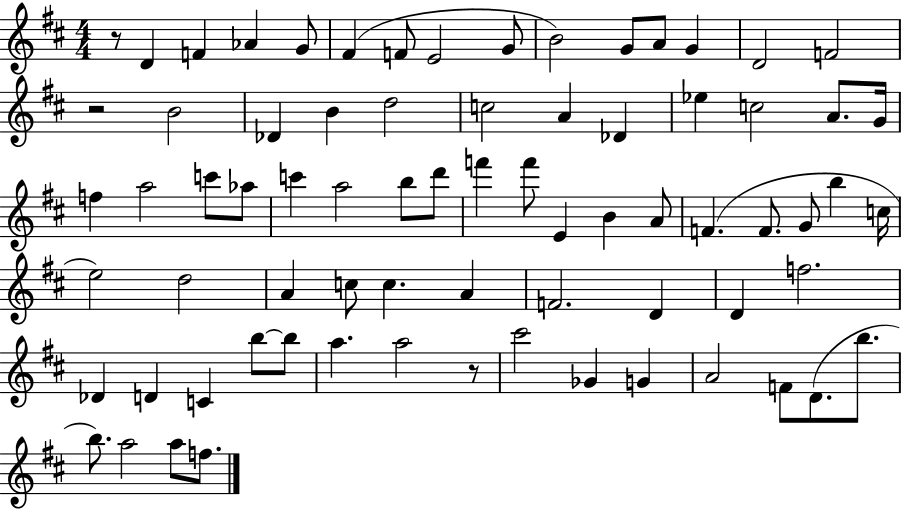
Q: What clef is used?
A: treble